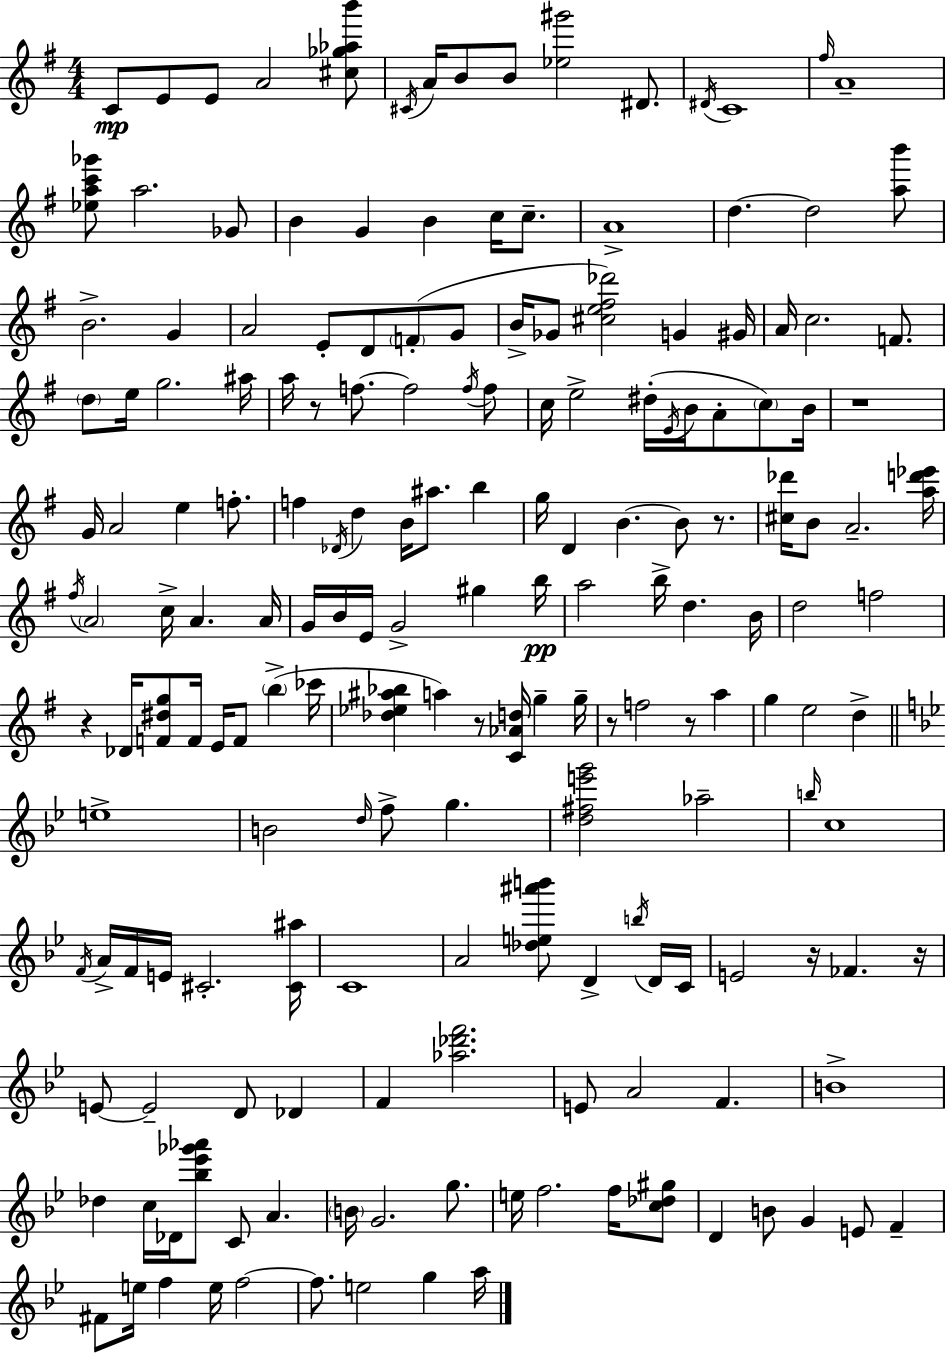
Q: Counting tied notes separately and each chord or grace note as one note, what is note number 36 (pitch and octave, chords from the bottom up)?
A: Gb4